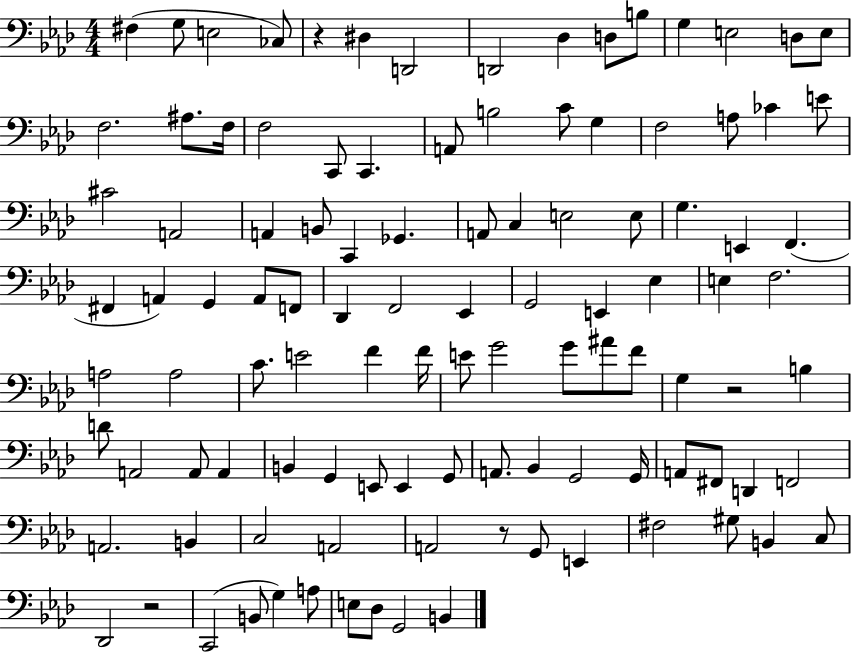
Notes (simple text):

F#3/q G3/e E3/h Cb3/e R/q D#3/q D2/h D2/h Db3/q D3/e B3/e G3/q E3/h D3/e E3/e F3/h. A#3/e. F3/s F3/h C2/e C2/q. A2/e B3/h C4/e G3/q F3/h A3/e Cb4/q E4/e C#4/h A2/h A2/q B2/e C2/q Gb2/q. A2/e C3/q E3/h E3/e G3/q. E2/q F2/q. F#2/q A2/q G2/q A2/e F2/e Db2/q F2/h Eb2/q G2/h E2/q Eb3/q E3/q F3/h. A3/h A3/h C4/e. E4/h F4/q F4/s E4/e G4/h G4/e A#4/e F4/e G3/q R/h B3/q D4/e A2/h A2/e A2/q B2/q G2/q E2/e E2/q G2/e A2/e. Bb2/q G2/h G2/s A2/e F#2/e D2/q F2/h A2/h. B2/q C3/h A2/h A2/h R/e G2/e E2/q F#3/h G#3/e B2/q C3/e Db2/h R/h C2/h B2/e G3/q A3/e E3/e Db3/e G2/h B2/q